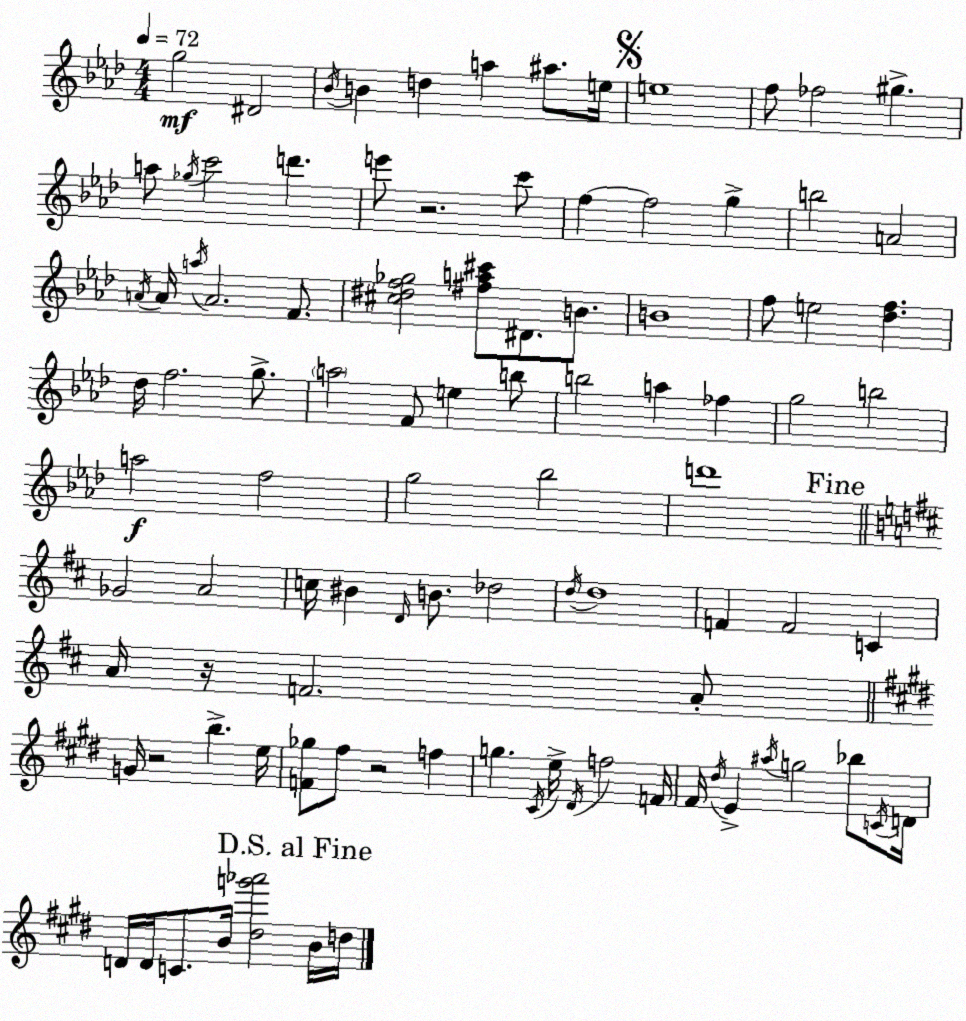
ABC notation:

X:1
T:
M:4/4
L:1/8
Q:1/4=72
K:Ab
!mf!g4 ^D4 | {/B/2} =B2 =d2 =a2 ^a3/2 =e/2 !segno!| =e8 | f _f4 !accent!^g3 |
=a {/_g/2} c'4 =d'3 | =e' z6 c' | f2- f4 !accent!g2 | =b4 =A4 |
{/=A/2} =A/2 {/=a/2} =A6 F3/2 | [^c^df_g]4 [^f=a^c'] ^D3/2 =B3/2 | =B8 | f =e4 [df]3 |
d/2 f6 !accent!g3/2 | =a4 F =e2 =b | =b4 =a2 _f2 | g4 =b4 |
!f!=a4 f4 | g4 b4 | =d'8 "^Fine"||
K:D
_G4 A4 | =c/2 ^B2 {D/2} =B3/2 _d4 | {/d/2} d8 | =F2 =F4 =C2 |
A/2 z/2 =F6 .A ||
K:E
=G/2 z4 !accent!b3 e/2 | [=F_g] ^f z4 =f2 | =g3 {/C/2} !accent!e/2 {/D/2} =f4 =F/2 | F/2 {/d/2} !accent!E2 {/^a/2} =g4 _b {/=C/2} =D/2 |
=D/2 =D/2 =C3/2 B/2 [^d=g'_a']4 B/2 =d/2 "^D.S. al Fine"|]